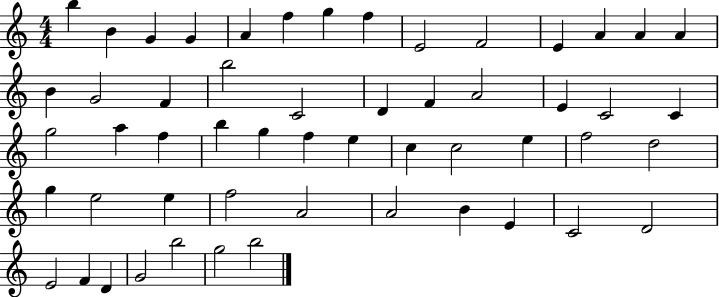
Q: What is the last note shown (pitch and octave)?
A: B5